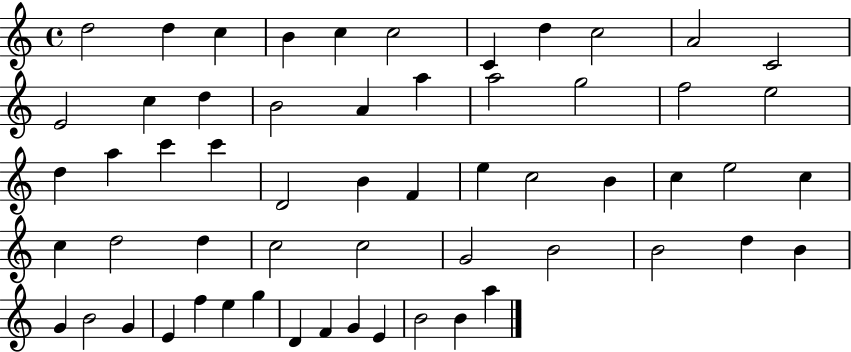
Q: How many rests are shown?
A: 0